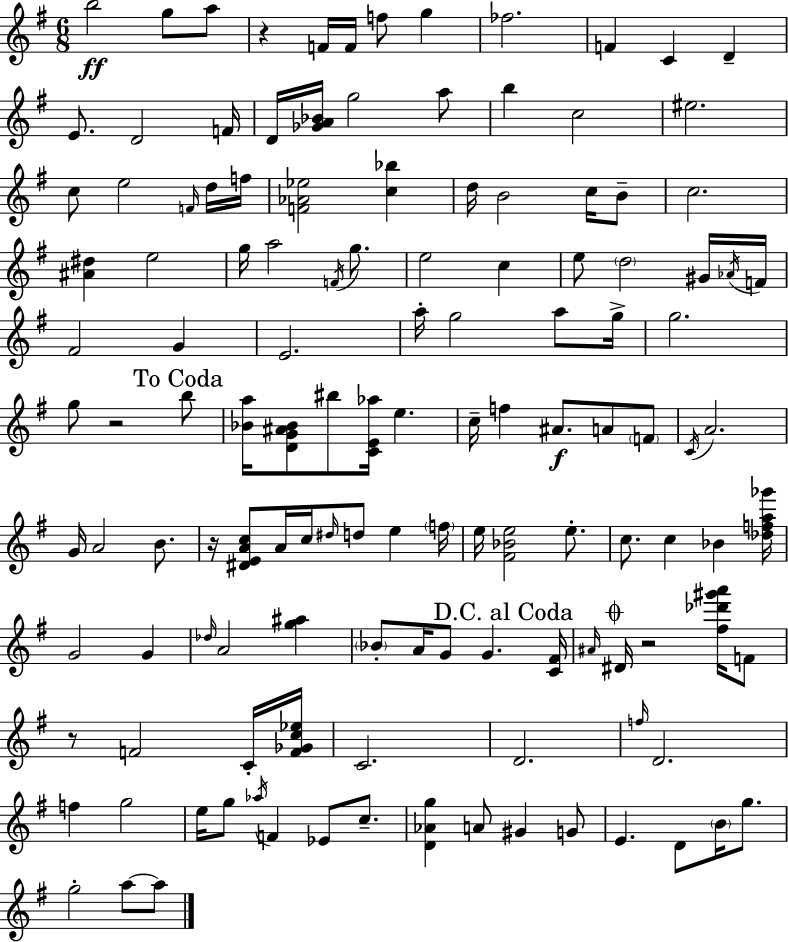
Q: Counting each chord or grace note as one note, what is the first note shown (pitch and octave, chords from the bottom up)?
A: B5